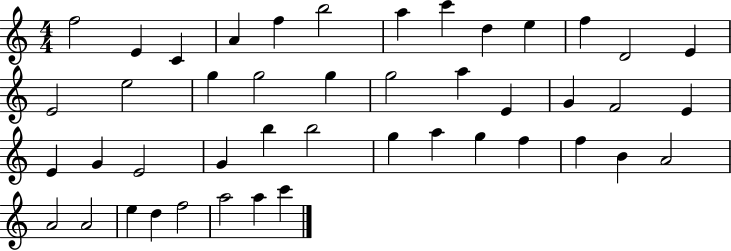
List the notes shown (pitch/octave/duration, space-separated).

F5/h E4/q C4/q A4/q F5/q B5/h A5/q C6/q D5/q E5/q F5/q D4/h E4/q E4/h E5/h G5/q G5/h G5/q G5/h A5/q E4/q G4/q F4/h E4/q E4/q G4/q E4/h G4/q B5/q B5/h G5/q A5/q G5/q F5/q F5/q B4/q A4/h A4/h A4/h E5/q D5/q F5/h A5/h A5/q C6/q